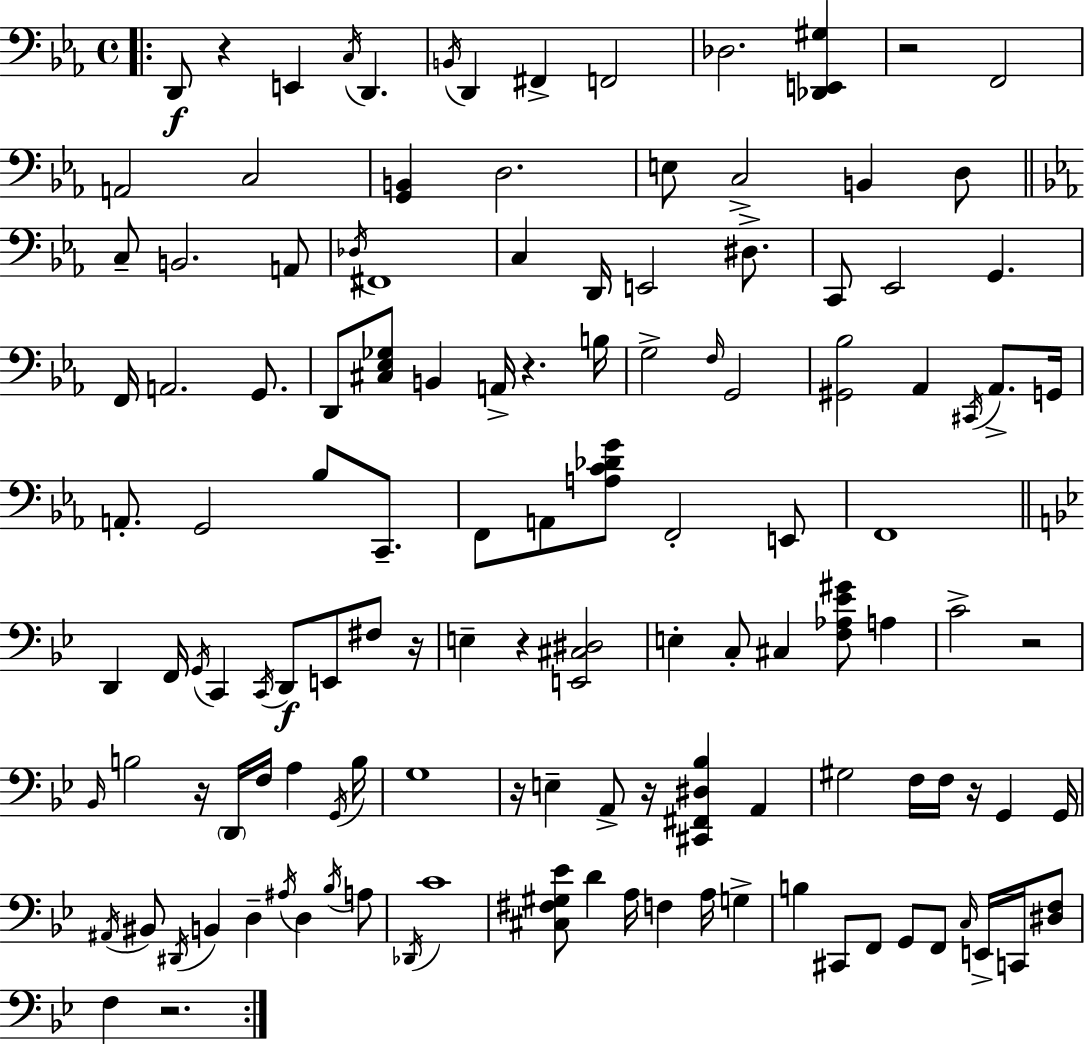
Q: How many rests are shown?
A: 11